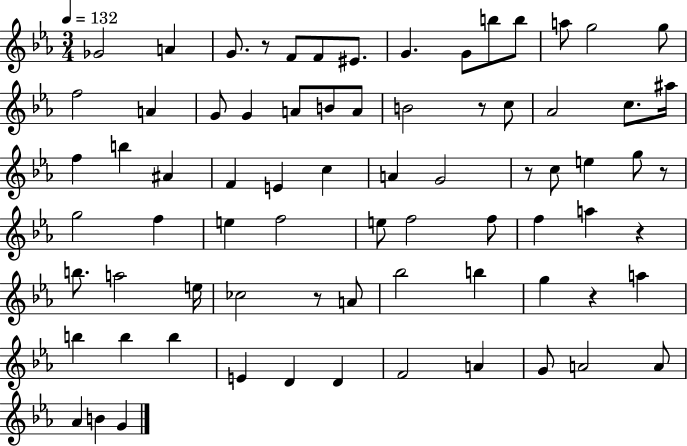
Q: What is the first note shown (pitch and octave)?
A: Gb4